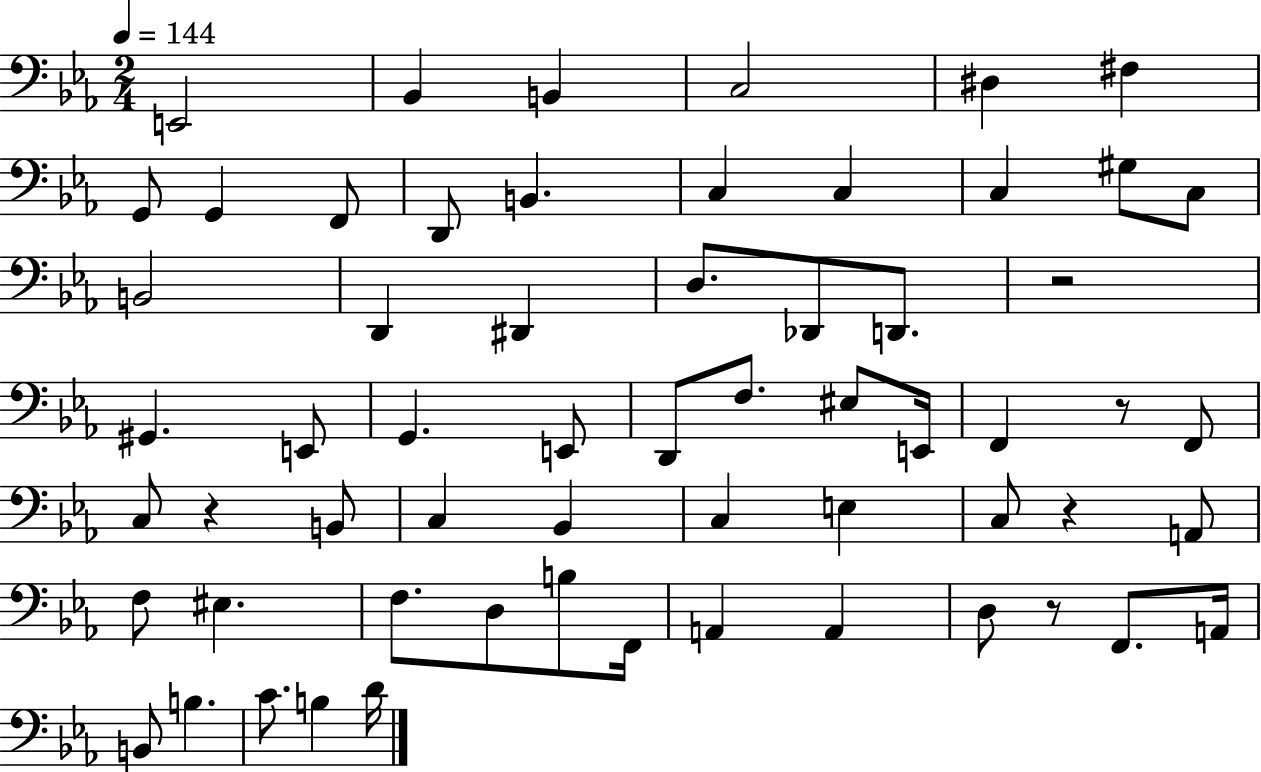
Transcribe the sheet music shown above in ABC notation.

X:1
T:
M:2/4
L:1/8
Q:1/4=144
K:Eb clef=bass
=E,,4 | B,,2 =B,,2 | C,4 | ^D,2 ^F,2 |
G,, G,,2 F,, | D,, =B,,3 | C,2 C,2 | C,2 ^G, C, |
=B,,4 | D,,2 ^D,,2 | D,3/2 _D,, =D,,3/2 | z4 |
^G,,3 =E,, | G,,3 =E,, | D,, F,3/2 ^E, =E,,/2 | F,,2 z F,, |
C, z2 =B,, | C,2 B,,2 | C,2 =E,2 | C, z2 =A,, |
F, ^E,3 | F,3/2 D, =B, F,,/2 | =A,,2 =A,,2 | D, z F,,3/2 =A,,/2 |
=B,, =B,3 | C3/2 =B,2 D/2 |]